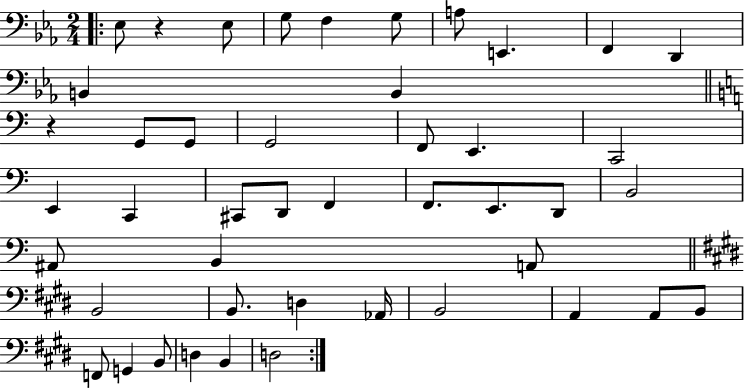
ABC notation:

X:1
T:
M:2/4
L:1/8
K:Eb clef=bass
|: E, z2 E, | G, F,2 G, | =A, =E,,3 | F,,2 D,,2 |
=B,,2 =B,,2 ||
K:C clef=bass
z2 G,, G,, | G,,4 | F,, E,,3 | C,,4 |
E,,2 C,,2 | ^C,, D,, F,,2 | F,,3/2 E,,3/2 D,, | B,,4 |
^A,, B,,2 =A,, ||
K:E clef=bass
B,,4 | B,,3/2 =D,2 _A,,/2 | B,,4 | A,,2 A,, B,, |
=F,, =G,,2 B,, | =D,2 B,,2 | =D,4 :|